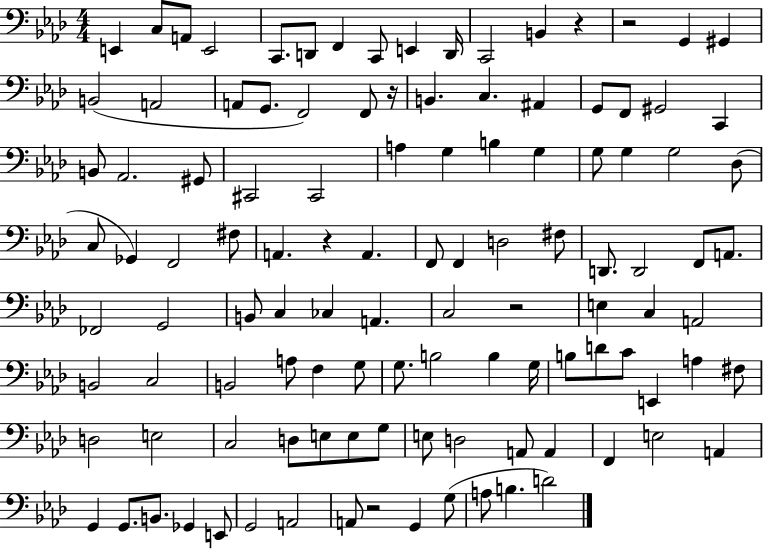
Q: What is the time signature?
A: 4/4